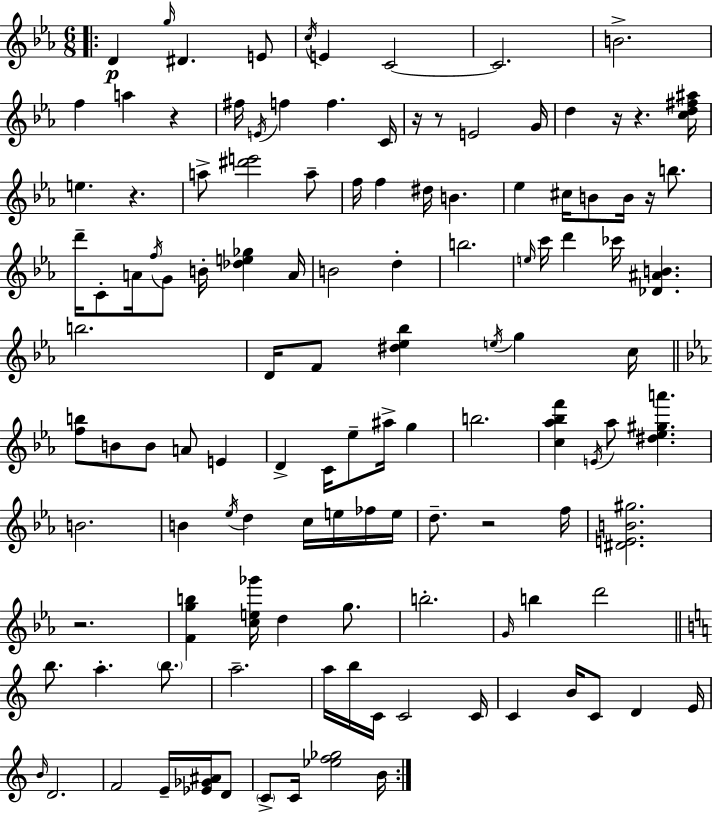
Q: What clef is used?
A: treble